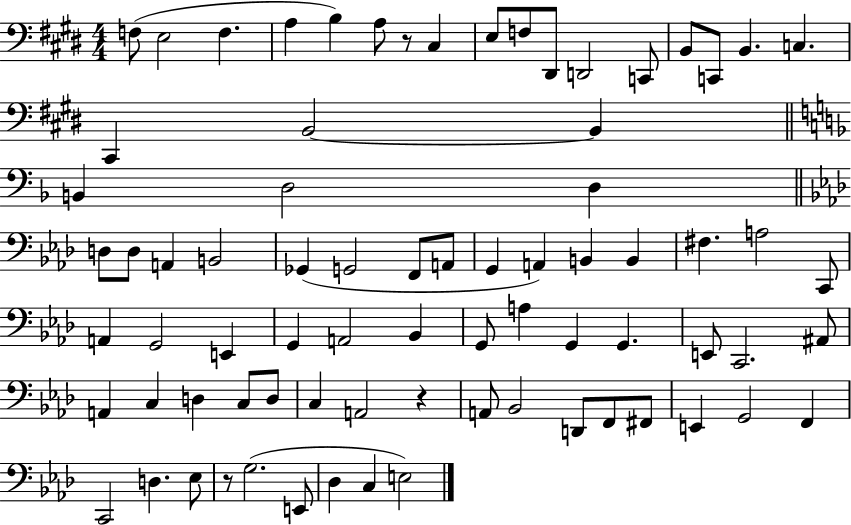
X:1
T:
M:4/4
L:1/8
K:E clef=bass
(=F, E,4 =F,3 | A,2 B,2) A, z C,2 | E, =F, D,, =D,,4 =C,, | B,, =C,, B,,3 =C,3 |
C,,2 B,,4- B,,2 ||
K:Dm clef=bass
=B,,2 D,4 D,2 ||
K:Ab clef=bass
=D, =D, =A,,2 =B,,4 | (_G,,2 =G,,4 F,, =A,, | G,,2 =A,,2) =B,,2 =B,,2 | ^F,3 =A,4 C,, |
=A,,2 G,,4 =E,,2 | G,,2 =A,,4 B,,2 | G,, =A,2 G,,2 G,,3 | =E,, C,,6 ^A,, |
=A,,2 C,2 =D,2 C, =D, | C,2 =A,,4 z2 | =A,, B,,4 =D,, F,, ^F,, | =E,,2 G,,4 F,,2 |
C,,4 =D,3 E, | z (G,6 =E,, | D,2 C,2 =E,4) |]